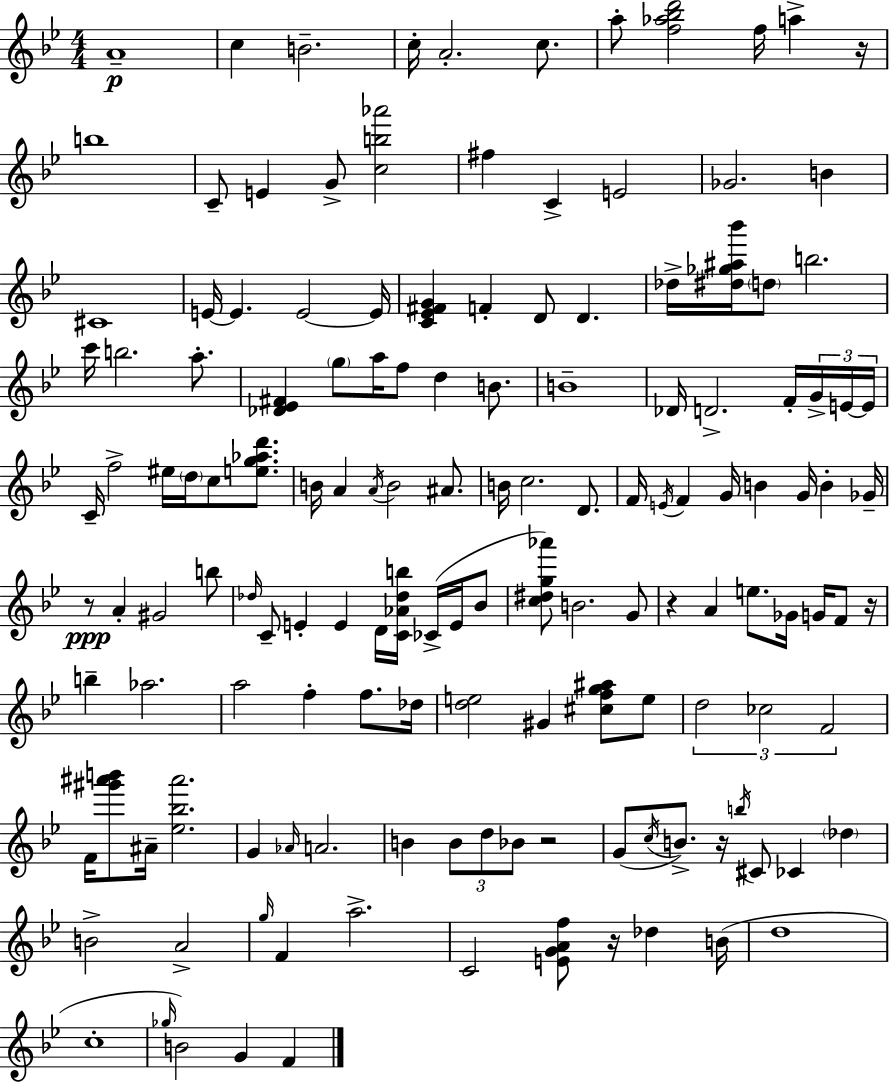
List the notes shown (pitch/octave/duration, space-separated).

A4/w C5/q B4/h. C5/s A4/h. C5/e. A5/e [F5,Ab5,Bb5,D6]/h F5/s A5/q R/s B5/w C4/e E4/q G4/e [C5,B5,Ab6]/h F#5/q C4/q E4/h Gb4/h. B4/q C#4/w E4/s E4/q. E4/h E4/s [C4,Eb4,F#4,G4]/q F4/q D4/e D4/q. Db5/s [D#5,Gb5,A#5,Bb6]/s D5/e B5/h. C6/s B5/h. A5/e. [Db4,Eb4,F#4]/q G5/e A5/s F5/e D5/q B4/e. B4/w Db4/s D4/h. F4/s 3(G4/s E4/s E4/s) C4/s F5/h E#5/s D5/s C5/e [E5,G5,Ab5,D6]/e. B4/s A4/q {A4/s} B4/h A#4/e. B4/s C5/h. D4/e. F4/s {E4/s} F4/q G4/s B4/q G4/s B4/q Gb4/s R/e A4/q G#4/h B5/e {Db5/s} C4/e E4/q E4/q D4/s [C4,Ab4,Db5,B5]/s Cb4/s E4/s Bb4/e [C5,D#5,G5,Ab6]/e B4/h. G4/e R/q A4/q E5/e. Gb4/s G4/s F4/e R/s B5/q Ab5/h. A5/h F5/q F5/e. Db5/s [D5,E5]/h G#4/q [C#5,F5,G5,A#5]/e E5/e 3(D5/h Cb5/h F4/h) F4/s [G#6,A#6,B6]/e A#4/s [Eb5,Bb5,A#6]/h. G4/q {Ab4/s} A4/h. B4/q 3(B4/e D5/e Bb4/e) R/h G4/e {C5/s} B4/e. R/s {B5/s} C#4/e Cb4/q Db5/q B4/h A4/h {G5/s} F4/q A5/h. C4/h [E4,G4,A4,F5]/e R/s Db5/q B4/s D5/w C5/w {Gb5/s} B4/h G4/q F4/q